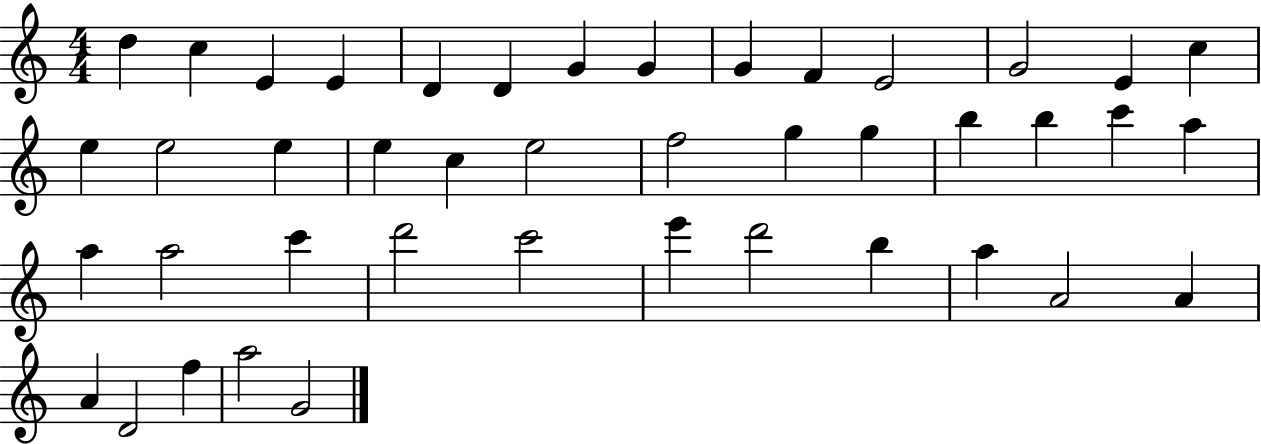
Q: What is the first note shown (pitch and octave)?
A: D5